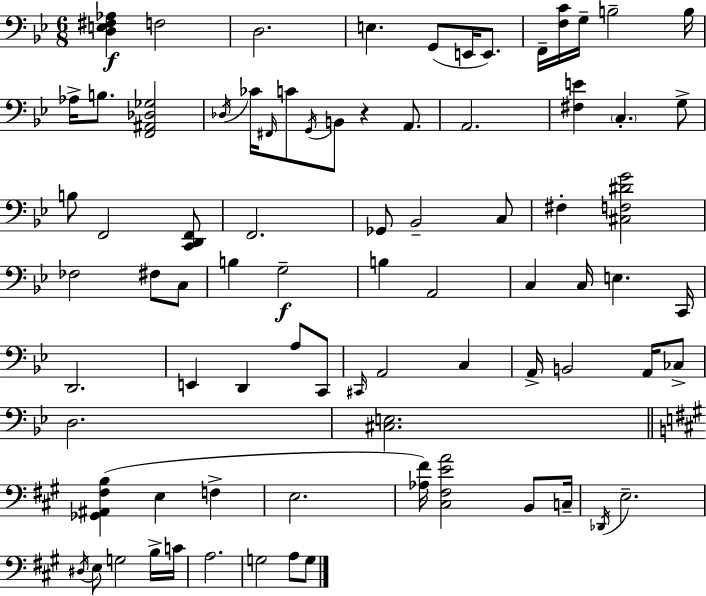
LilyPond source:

{
  \clef bass
  \numericTimeSignature
  \time 6/8
  \key bes \major
  <d e fis aes>4\f f2 | d2. | e4. g,8( e,16 e,8.) | f,16-- <f c'>16 g16-- b2-- b16 | \break aes16-> b8. <f, ais, des ges>2 | \acciaccatura { des16 } ces'16 \grace { fis,16 } c'8 \acciaccatura { g,16 } b,8 r4 a,8. | a,2. | <fis e'>4 \parenthesize c4.-. g8-> | \break b8 f,2 <c, d, f,>8 | f,2. | ges,8 bes,2-- c8 | fis4-. <cis f dis' g'>2 | \break fes2 fis8 c8 | b4 g2--\f | b4 a,2 | c4 c16 e4. c,16 | \break d,2. | e,4 d,4 a8 c,8 | \grace { cis,16 } a,2 c4 | a,16-> b,2 a,16 ces8-> | \break d2. | <cis e>2. | \bar "||" \break \key a \major <ges, ais, fis b>4( e4 f4-> | e2. | <aes fis'>16) <cis fis e' a'>2 b,8 c16-- | \acciaccatura { des,16 } e2.-- | \break \acciaccatura { dis16 } e8 g2 b16-> c'16 | a2. | g2 a8 g8 | \bar "|."
}